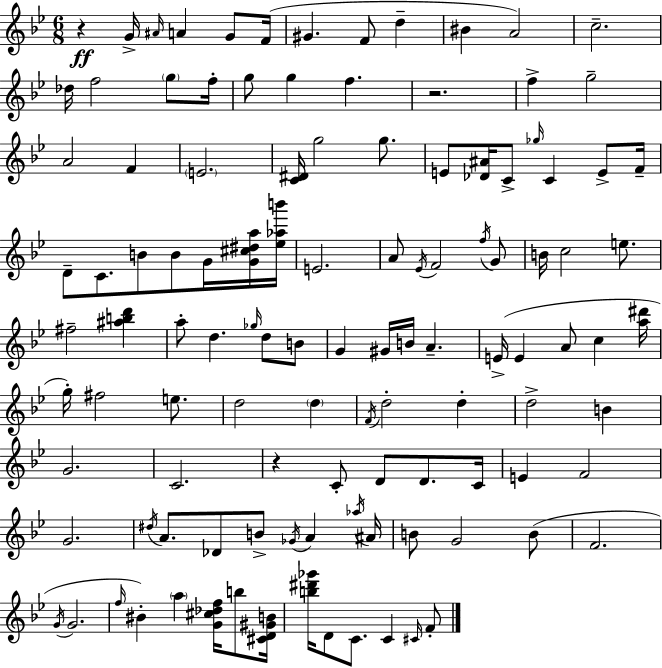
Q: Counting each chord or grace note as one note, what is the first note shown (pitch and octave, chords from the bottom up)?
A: G4